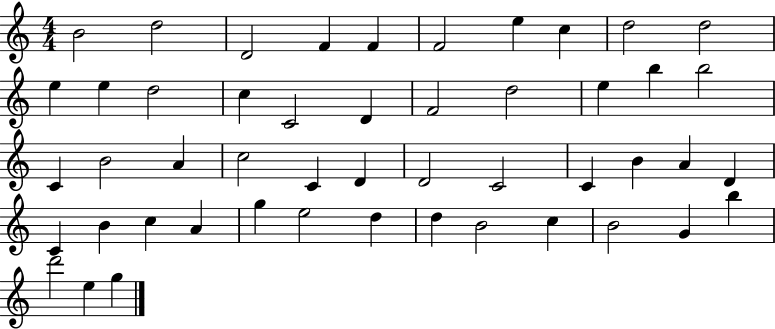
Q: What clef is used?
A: treble